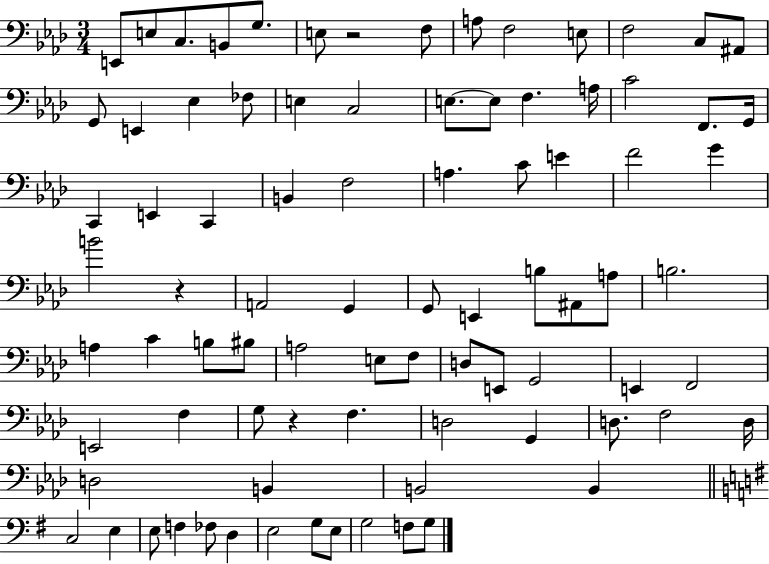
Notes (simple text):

E2/e E3/e C3/e. B2/e G3/e. E3/e R/h F3/e A3/e F3/h E3/e F3/h C3/e A#2/e G2/e E2/q Eb3/q Fb3/e E3/q C3/h E3/e. E3/e F3/q. A3/s C4/h F2/e. G2/s C2/q E2/q C2/q B2/q F3/h A3/q. C4/e E4/q F4/h G4/q B4/h R/q A2/h G2/q G2/e E2/q B3/e A#2/e A3/e B3/h. A3/q C4/q B3/e B#3/e A3/h E3/e F3/e D3/e E2/e G2/h E2/q F2/h E2/h F3/q G3/e R/q F3/q. D3/h G2/q D3/e. F3/h D3/s D3/h B2/q B2/h B2/q C3/h E3/q E3/e F3/q Fb3/e D3/q E3/h G3/e E3/e G3/h F3/e G3/e